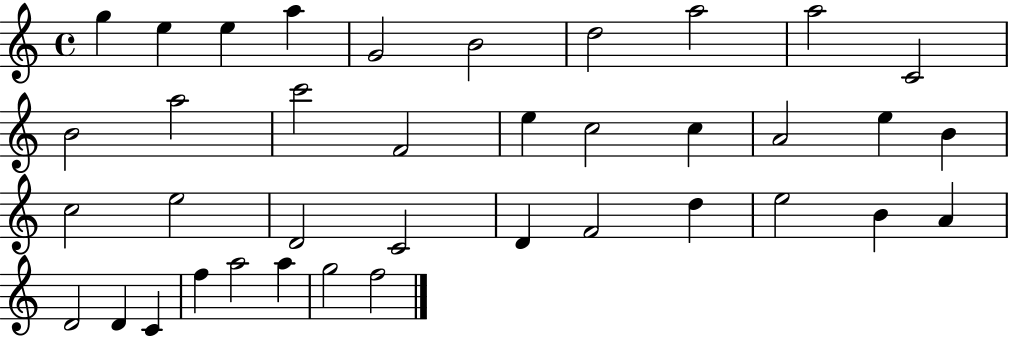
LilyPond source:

{
  \clef treble
  \time 4/4
  \defaultTimeSignature
  \key c \major
  g''4 e''4 e''4 a''4 | g'2 b'2 | d''2 a''2 | a''2 c'2 | \break b'2 a''2 | c'''2 f'2 | e''4 c''2 c''4 | a'2 e''4 b'4 | \break c''2 e''2 | d'2 c'2 | d'4 f'2 d''4 | e''2 b'4 a'4 | \break d'2 d'4 c'4 | f''4 a''2 a''4 | g''2 f''2 | \bar "|."
}